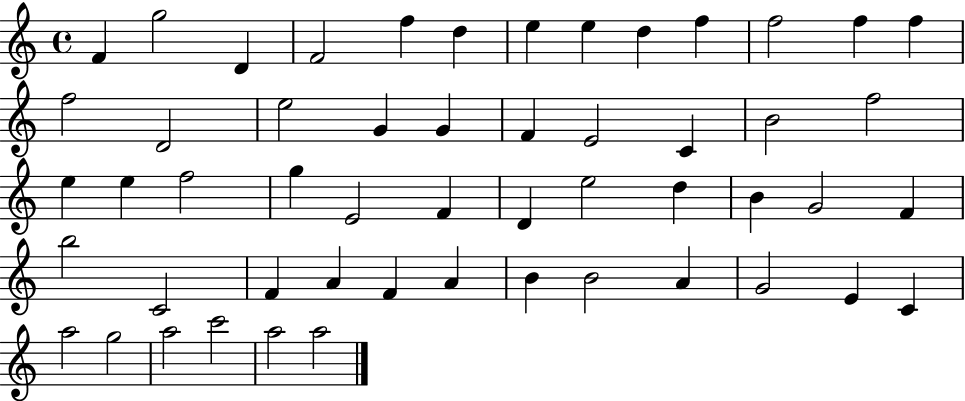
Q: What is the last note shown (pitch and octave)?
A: A5